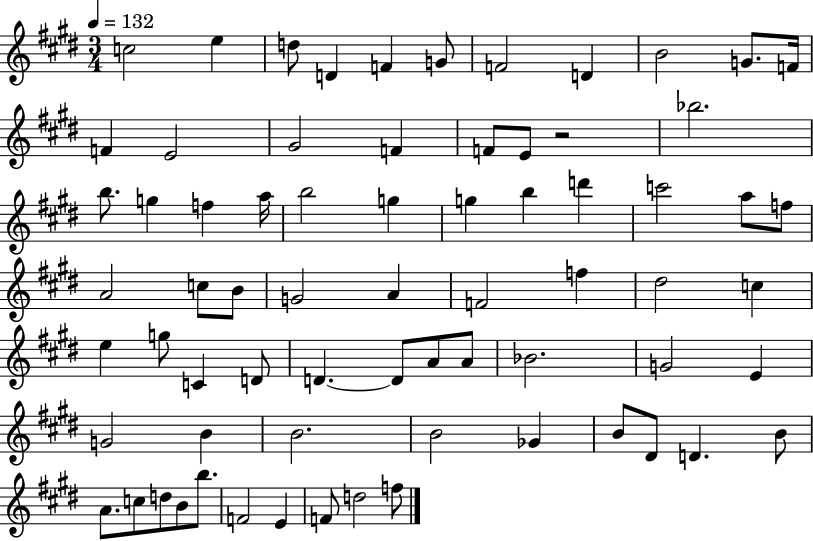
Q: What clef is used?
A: treble